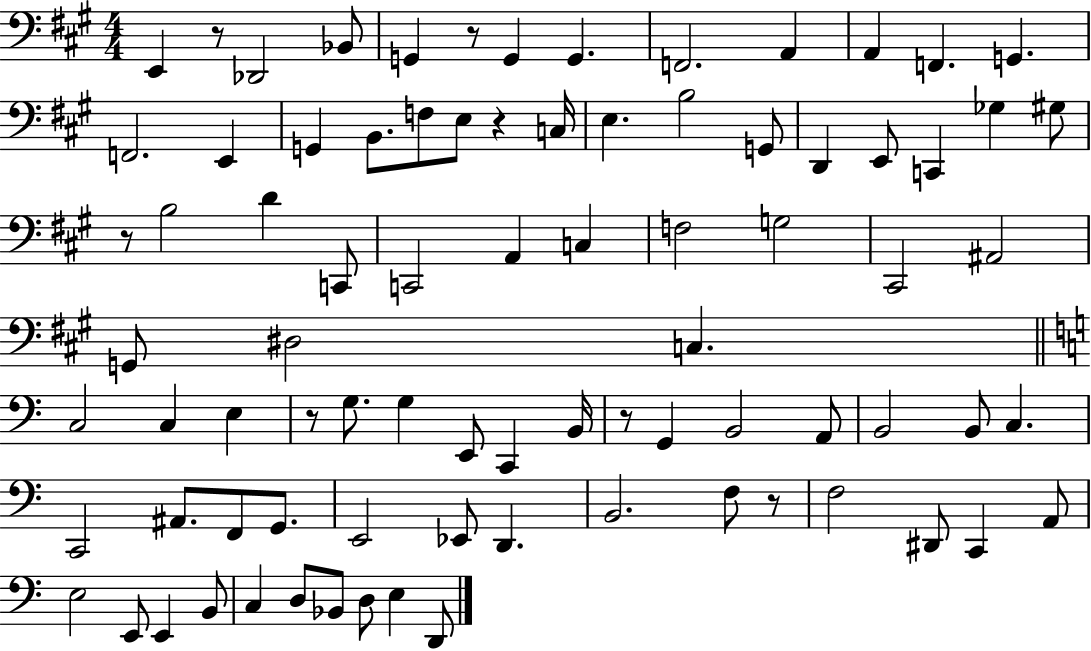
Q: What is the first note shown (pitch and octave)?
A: E2